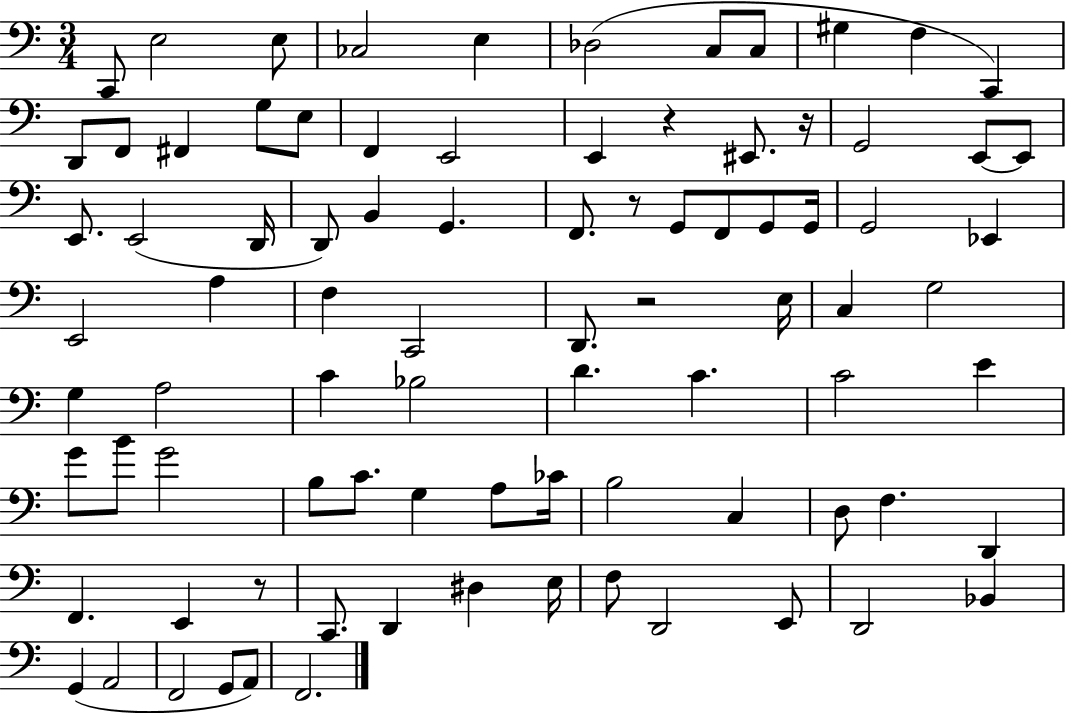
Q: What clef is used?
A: bass